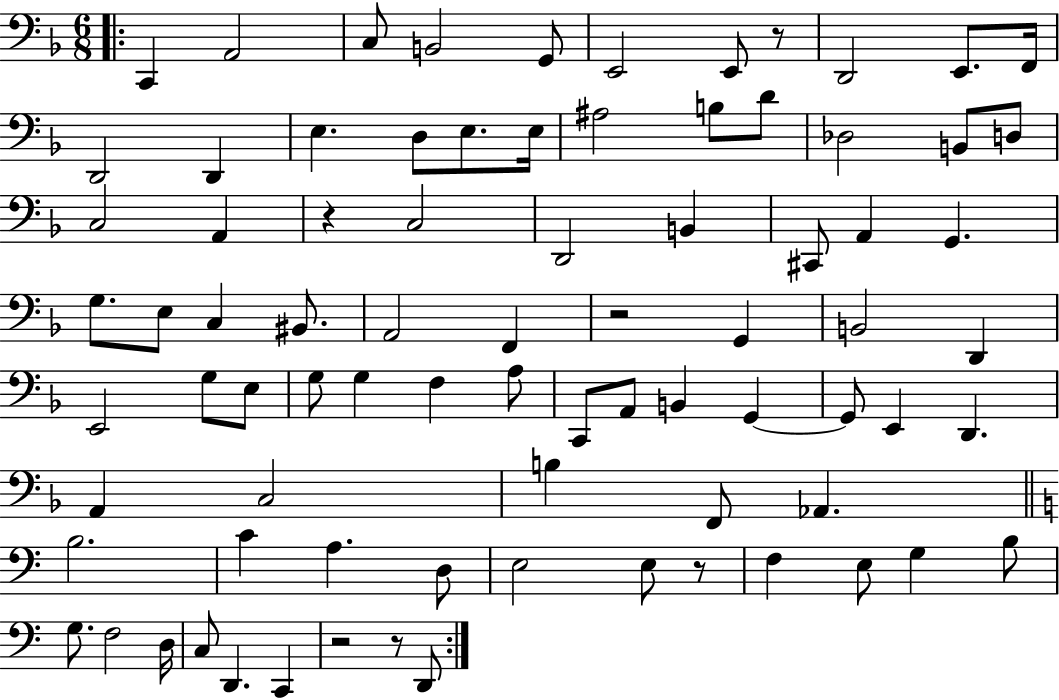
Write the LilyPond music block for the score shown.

{
  \clef bass
  \numericTimeSignature
  \time 6/8
  \key f \major
  \repeat volta 2 { \bar ".|:" c,4 a,2 | c8 b,2 g,8 | e,2 e,8 r8 | d,2 e,8. f,16 | \break d,2 d,4 | e4. d8 e8. e16 | ais2 b8 d'8 | des2 b,8 d8 | \break c2 a,4 | r4 c2 | d,2 b,4 | cis,8 a,4 g,4. | \break g8. e8 c4 bis,8. | a,2 f,4 | r2 g,4 | b,2 d,4 | \break e,2 g8 e8 | g8 g4 f4 a8 | c,8 a,8 b,4 g,4~ | g,8 e,4 d,4. | \break a,4 c2 | b4 f,8 aes,4. | \bar "||" \break \key a \minor b2. | c'4 a4. d8 | e2 e8 r8 | f4 e8 g4 b8 | \break g8. f2 d16 | c8 d,4. c,4 | r2 r8 d,8 | }
}